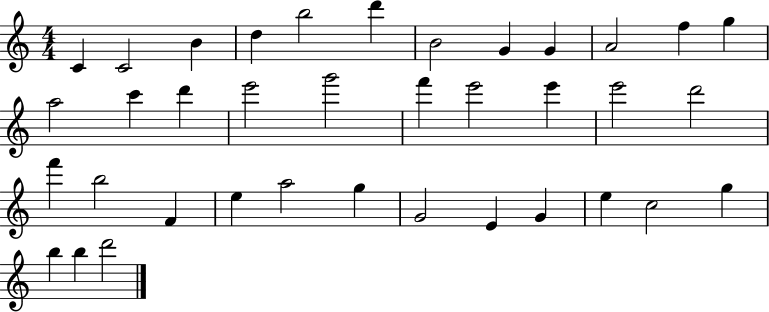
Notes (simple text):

C4/q C4/h B4/q D5/q B5/h D6/q B4/h G4/q G4/q A4/h F5/q G5/q A5/h C6/q D6/q E6/h G6/h F6/q E6/h E6/q E6/h D6/h F6/q B5/h F4/q E5/q A5/h G5/q G4/h E4/q G4/q E5/q C5/h G5/q B5/q B5/q D6/h